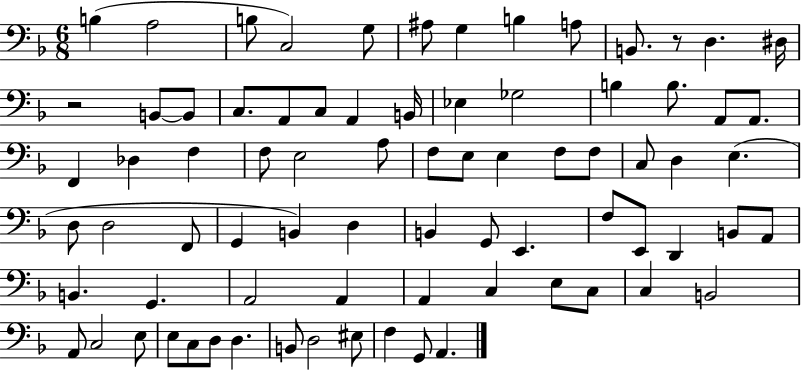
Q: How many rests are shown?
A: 2